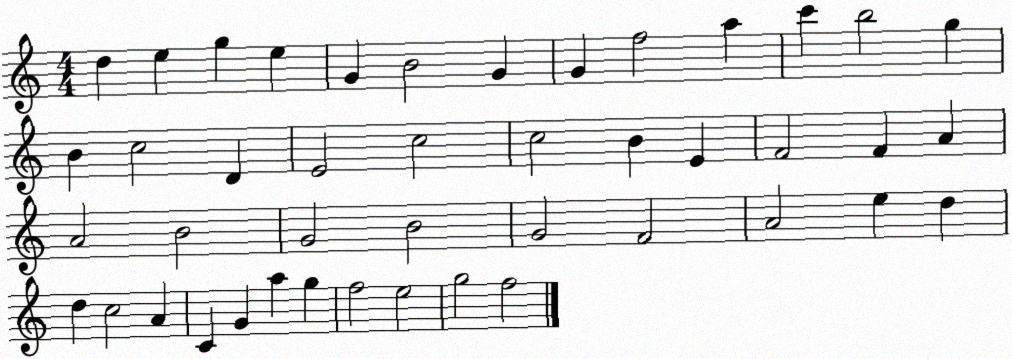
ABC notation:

X:1
T:
M:4/4
L:1/8
K:C
d2 e2 g2 e2 | G2 B4 G2 | G2 f4 a2 | c'2 b4 g2 |
B2 c4 D2 | E4 c4 | c4 B2 E2 | F4 F2 A2 |
A4 B4 | G4 B4 | G4 F4 | A4 e2 d2 |
d2 c4 A2 | C2 G2 a2 g2 | f4 e4 | g4 f4 |]